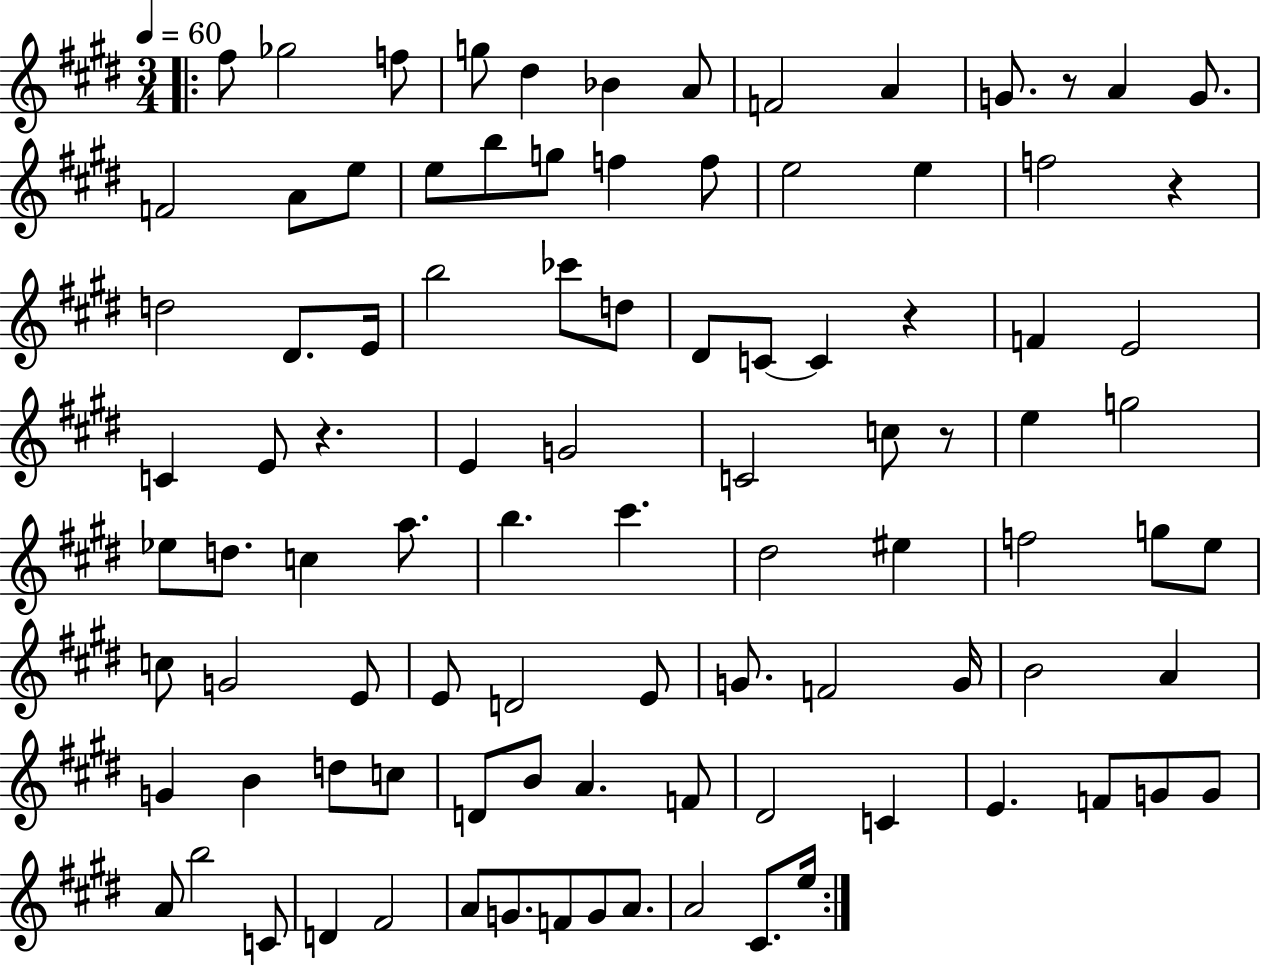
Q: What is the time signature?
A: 3/4